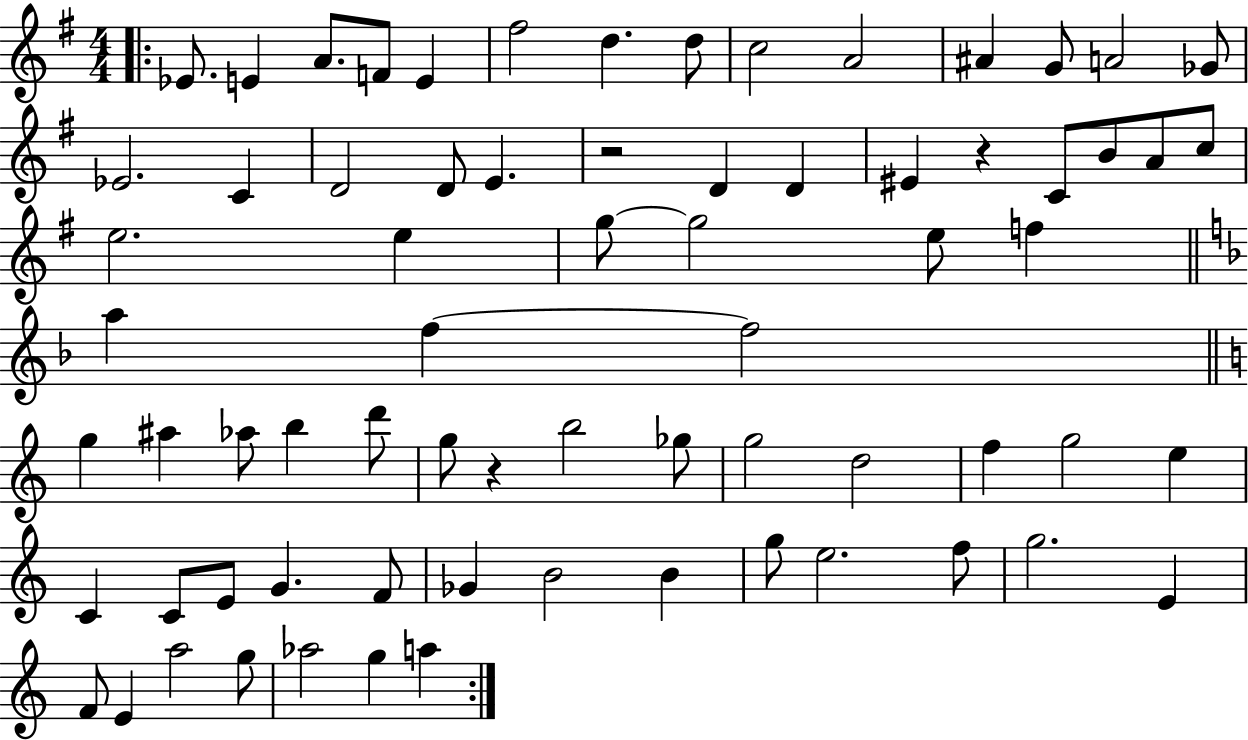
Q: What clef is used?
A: treble